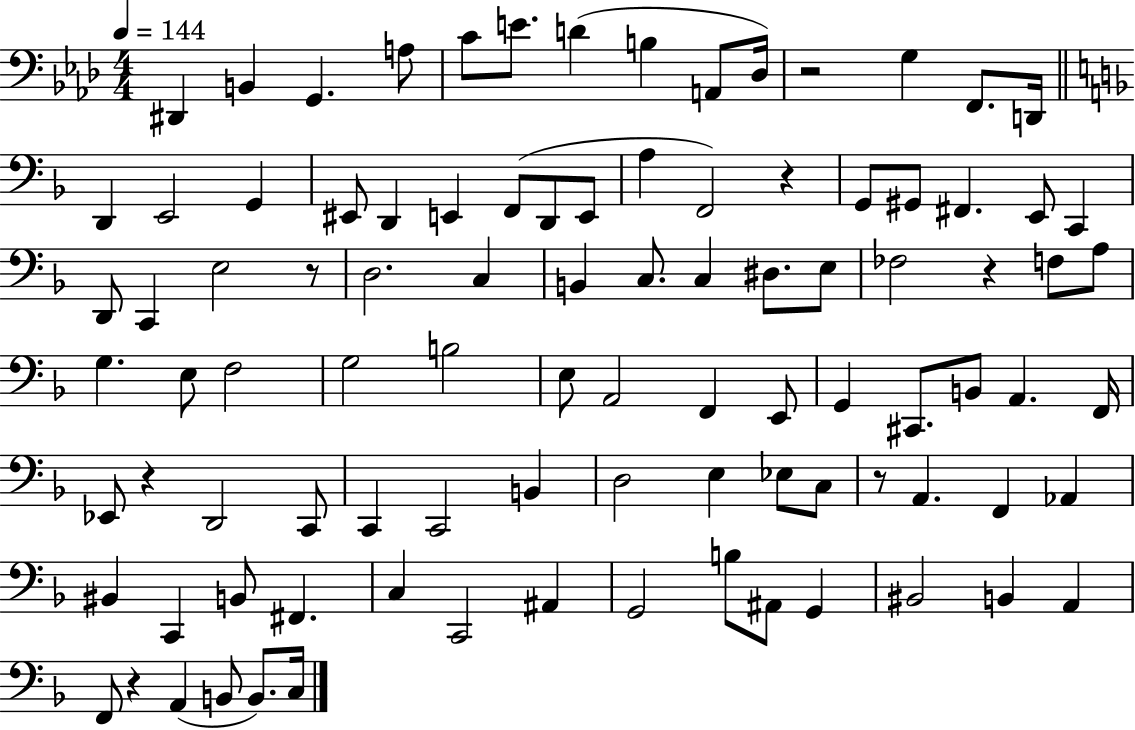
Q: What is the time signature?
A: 4/4